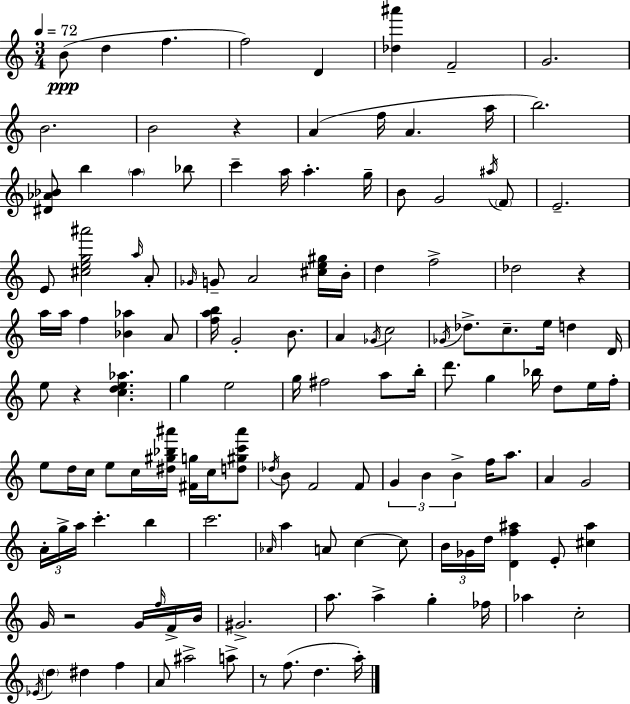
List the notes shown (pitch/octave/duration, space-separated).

B4/e D5/q F5/q. F5/h D4/q [Db5,A#6]/q F4/h G4/h. B4/h. B4/h R/q A4/q F5/s A4/q. A5/s B5/h. [D#4,Ab4,Bb4]/e B5/q A5/q Bb5/e C6/q A5/s A5/q. G5/s B4/e G4/h {A#5/s} F4/e E4/h. E4/e [C#5,E5,G5,A#6]/h {A5/s} A4/e {Gb4/s} G4/e A4/h [C#5,E5,G#5]/s B4/s D5/q F5/h Db5/h R/q A5/s A5/s F5/q [Bb4,Ab5]/q A4/e [F5,A5,B5]/s G4/h B4/e. A4/q {Gb4/s} C5/h {Gb4/s} Db5/e. C5/e. E5/s D5/q D4/s E5/e R/q [C5,D5,E5,Ab5]/q. G5/q E5/h G5/s F#5/h A5/e B5/s D6/e. G5/q Bb5/s D5/e E5/s F5/s E5/e D5/s C5/s E5/e C5/s [D#5,G#5,Bb5,A#6]/s [F#4,G5]/s C5/s [D5,G#5,C6,A#6]/e {Db5/s} B4/e F4/h F4/e 3(G4/q B4/q B4/q) F5/s A5/e. A4/q G4/h 3(A4/s G5/s A5/s) C6/q. B5/q C6/h. {Ab4/s} A5/q A4/e C5/q C5/e 3(B4/s Gb4/s D5/s) [D4,F5,A#5]/q E4/e [C#5,A#5]/q G4/s R/h G4/s {F5/s} F4/s B4/s G#4/h. A5/e. A5/q G5/q Fb5/s Ab5/q C5/h {Eb4/s} D5/q D#5/q F5/q A4/e A#5/h A5/e R/e F5/e. D5/q. A5/s